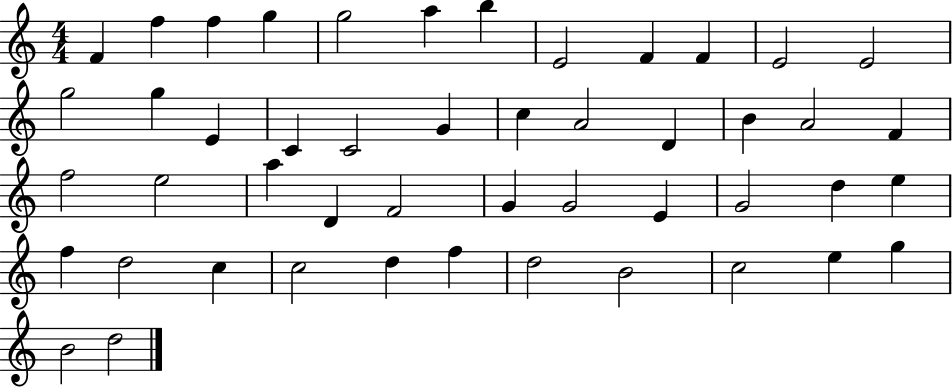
{
  \clef treble
  \numericTimeSignature
  \time 4/4
  \key c \major
  f'4 f''4 f''4 g''4 | g''2 a''4 b''4 | e'2 f'4 f'4 | e'2 e'2 | \break g''2 g''4 e'4 | c'4 c'2 g'4 | c''4 a'2 d'4 | b'4 a'2 f'4 | \break f''2 e''2 | a''4 d'4 f'2 | g'4 g'2 e'4 | g'2 d''4 e''4 | \break f''4 d''2 c''4 | c''2 d''4 f''4 | d''2 b'2 | c''2 e''4 g''4 | \break b'2 d''2 | \bar "|."
}